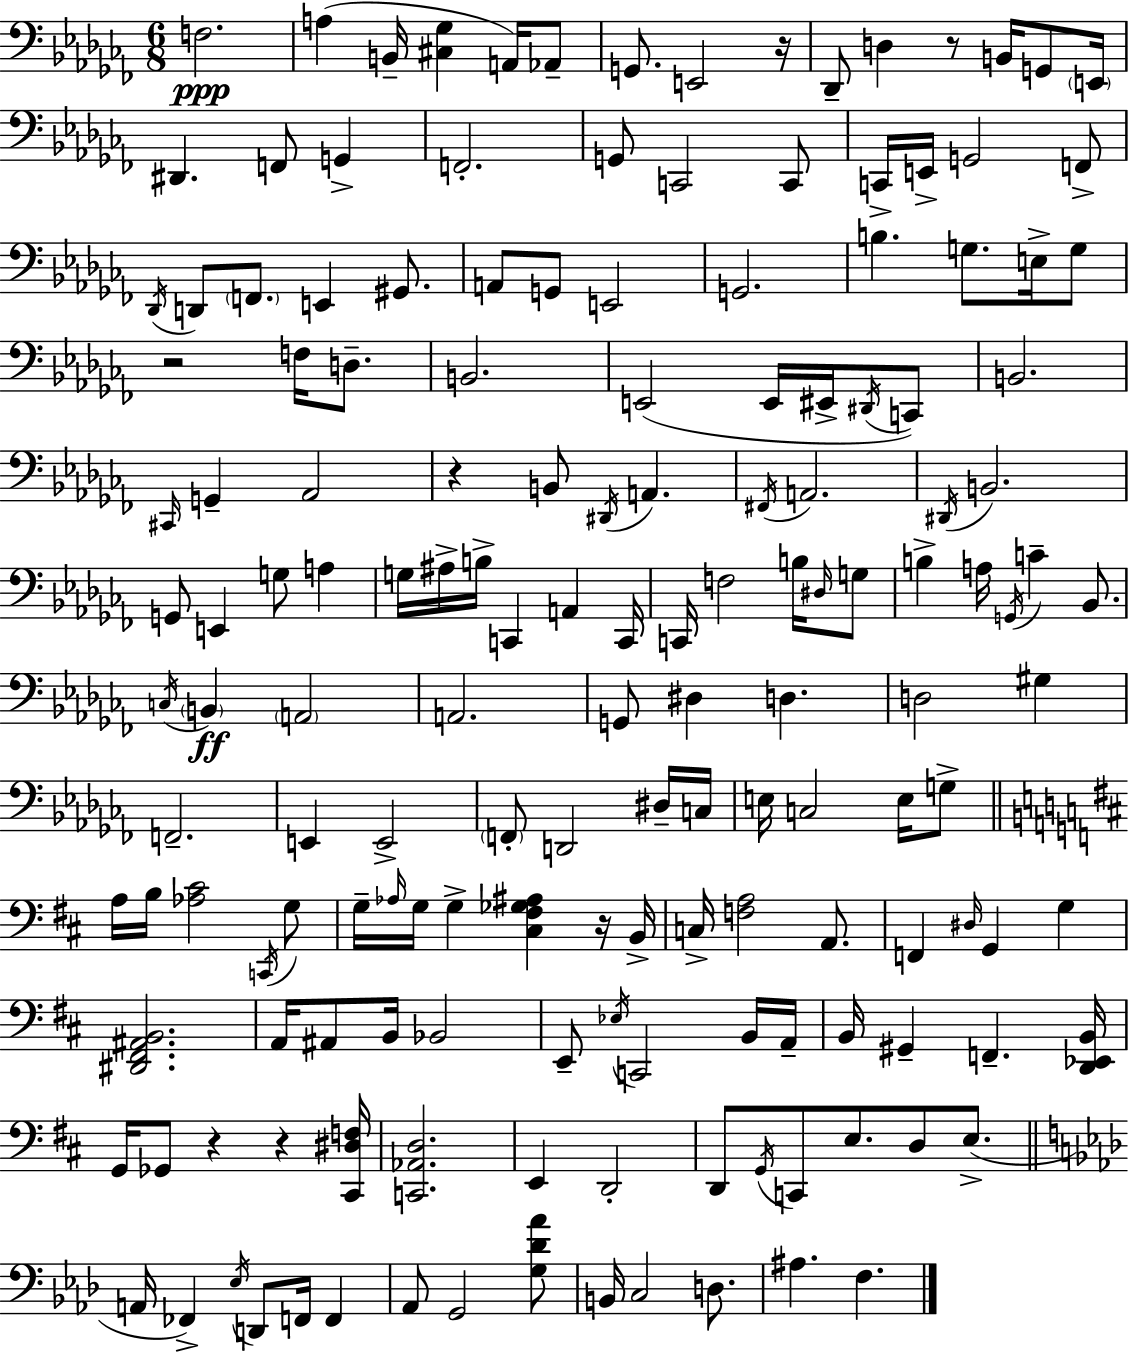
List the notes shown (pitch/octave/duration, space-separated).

F3/h. A3/q B2/s [C#3,Gb3]/q A2/s Ab2/e G2/e. E2/h R/s Db2/e D3/q R/e B2/s G2/e E2/s D#2/q. F2/e G2/q F2/h. G2/e C2/h C2/e C2/s E2/s G2/h F2/e {Db2/s} D2/e F2/e. E2/q G#2/e. A2/e G2/e E2/h G2/h. B3/q. G3/e. E3/s G3/e R/h F3/s D3/e. B2/h. E2/h E2/s E#2/s {D#2/s} C2/e B2/h. {C#2/s} G2/q Ab2/h R/q B2/e {D#2/s} A2/q. {F#2/s} A2/h. {D#2/s} B2/h. G2/e E2/q G3/e A3/q G3/s A#3/s B3/s C2/q A2/q C2/s C2/s F3/h B3/s {D#3/s} G3/e B3/q A3/s {G2/s} C4/q Bb2/e. {C3/s} B2/q A2/h A2/h. G2/e D#3/q D3/q. D3/h G#3/q F2/h. E2/q E2/h F2/e D2/h D#3/s C3/s E3/s C3/h E3/s G3/e A3/s B3/s [Ab3,C#4]/h {C2/s} G3/e G3/s {Ab3/s} G3/s G3/q [C#3,F#3,Gb3,A#3]/q R/s B2/s C3/s [F3,A3]/h A2/e. F2/q {D#3/s} G2/q G3/q [D#2,F#2,A#2,B2]/h. A2/s A#2/e B2/s Bb2/h E2/e {Eb3/s} C2/h B2/s A2/s B2/s G#2/q F2/q. [D2,Eb2,B2]/s G2/s Gb2/e R/q R/q [C#2,D#3,F3]/s [C2,Ab2,D3]/h. E2/q D2/h D2/e {G2/s} C2/e E3/e. D3/e E3/e. A2/s Fb2/q {Eb3/s} D2/e F2/s F2/q Ab2/e G2/h [G3,Db4,Ab4]/e B2/s C3/h D3/e. A#3/q. F3/q.